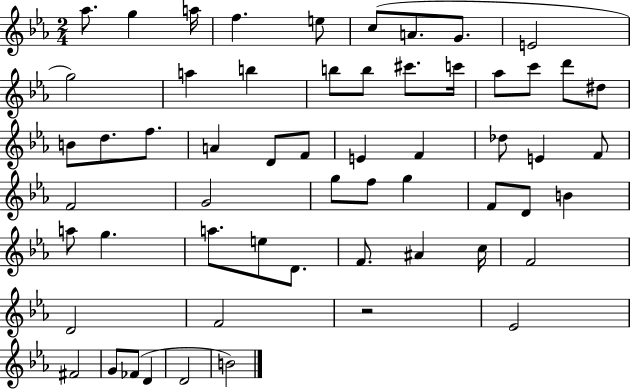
Ab5/e. G5/q A5/s F5/q. E5/e C5/e A4/e. G4/e. E4/h G5/h A5/q B5/q B5/e B5/e C#6/e. C6/s Ab5/e C6/e D6/e D#5/e B4/e D5/e. F5/e. A4/q D4/e F4/e E4/q F4/q Db5/e E4/q F4/e F4/h G4/h G5/e F5/e G5/q F4/e D4/e B4/q A5/e G5/q. A5/e. E5/e D4/e. F4/e. A#4/q C5/s F4/h D4/h F4/h R/h Eb4/h F#4/h G4/e Fb4/e D4/q D4/h B4/h